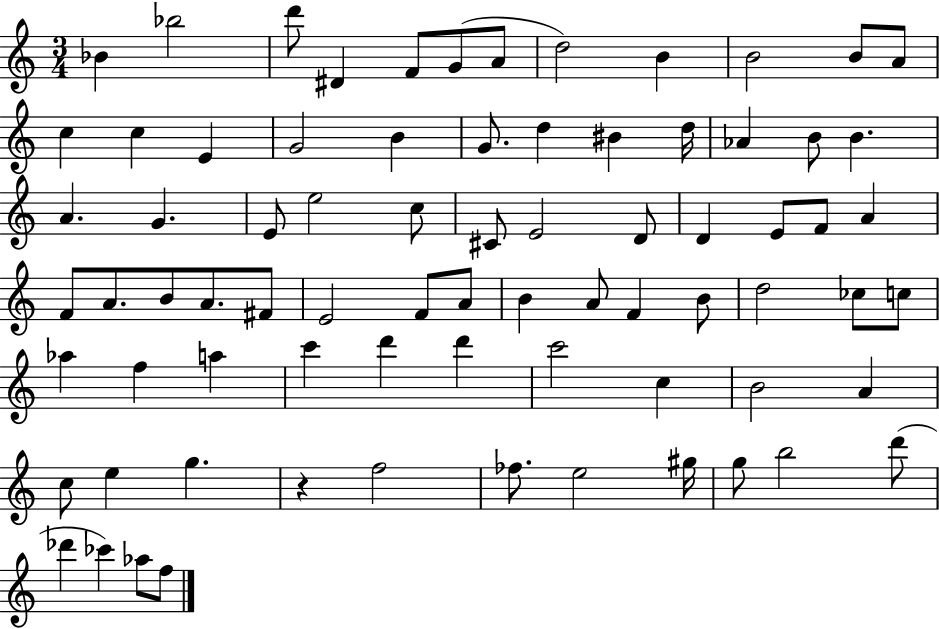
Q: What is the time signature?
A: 3/4